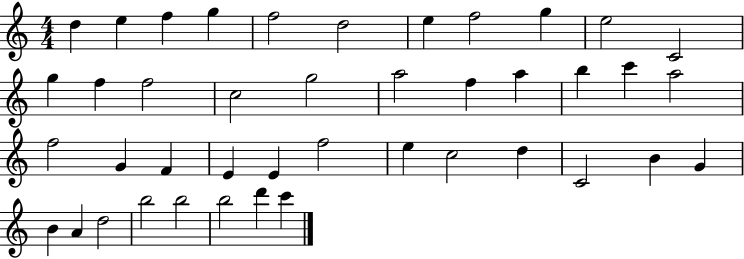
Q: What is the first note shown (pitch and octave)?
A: D5